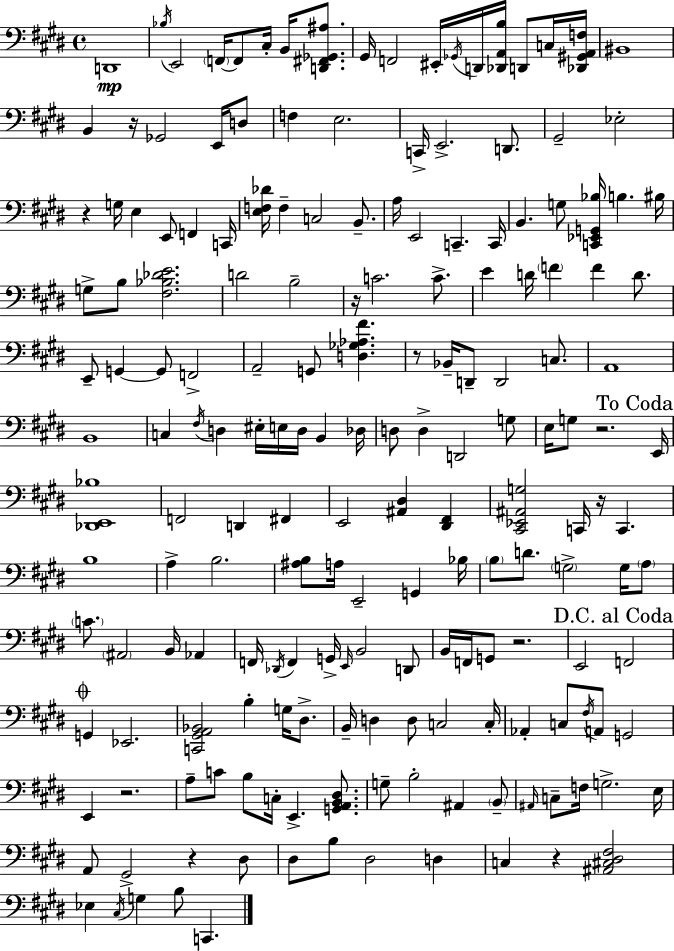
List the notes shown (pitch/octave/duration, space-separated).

D2/w {Bb3/s} E2/h F2/s F2/e C#3/s B2/s [D2,F#2,Gb2,A#3]/e. G#2/s F2/h E#2/s {Gb2/s} D2/s [Db2,A2,B3]/s D2/e C3/s [Db2,G#2,A2,F3]/s B#2/w B2/q R/s Gb2/h E2/s D3/e F3/q E3/h. C2/s E2/h. D2/e. G#2/h Eb3/h R/q G3/s E3/q E2/e F2/q C2/s [E3,F3,Db4]/s F3/q C3/h B2/e. A3/s E2/h C2/q. C2/s B2/q. G3/e [C2,Eb2,G2,Bb3]/s B3/q. B#3/s G3/e B3/e [F#3,Bb3,Db4,E4]/h. D4/h B3/h R/s C4/h. C4/e. E4/q D4/s F4/q F4/q D4/e. E2/e G2/q G2/e F2/h A2/h G2/e [D3,Gb3,Ab3,F#4]/q. R/e Bb2/s D2/e D2/h C3/e. A2/w B2/w C3/q {F#3/s} D3/q E#3/s E3/s D3/s B2/q Db3/s D3/e D3/q D2/h G3/e E3/s G3/e R/h. E2/s [Db2,E2,Bb3]/w F2/h D2/q F#2/q E2/h [A#2,D#3]/q [D#2,F#2]/q [C#2,Eb2,A#2,G3]/h C2/s R/s C2/q. B3/w A3/q B3/h. [A#3,B3]/e A3/s E2/h G2/q Bb3/s B3/e D4/e. G3/h G3/s A3/e C4/e. A#2/h B2/s Ab2/q F2/s {Db2/s} F2/q G2/s {E2/s} B2/h D2/e B2/s F2/s G2/e R/h. E2/h F2/h G2/q Eb2/h. [C2,G#2,A2,Bb2]/h B3/q G3/s D#3/e. B2/s D3/q D3/e C3/h C3/s Ab2/q C3/e {F#3/s} A2/e G2/h E2/q R/h. A3/e C4/e B3/e C3/s E2/q. [G2,A2,B2,D#3]/e. G3/e B3/h A#2/q B2/e {A#2/s} C3/e F3/s G3/h. E3/s A2/e G#2/h R/q D#3/e D#3/e B3/e D#3/h D3/q C3/q R/q [A#2,C#3,D#3,F#3]/h Eb3/q {C#3/s} G3/q B3/e C2/q.